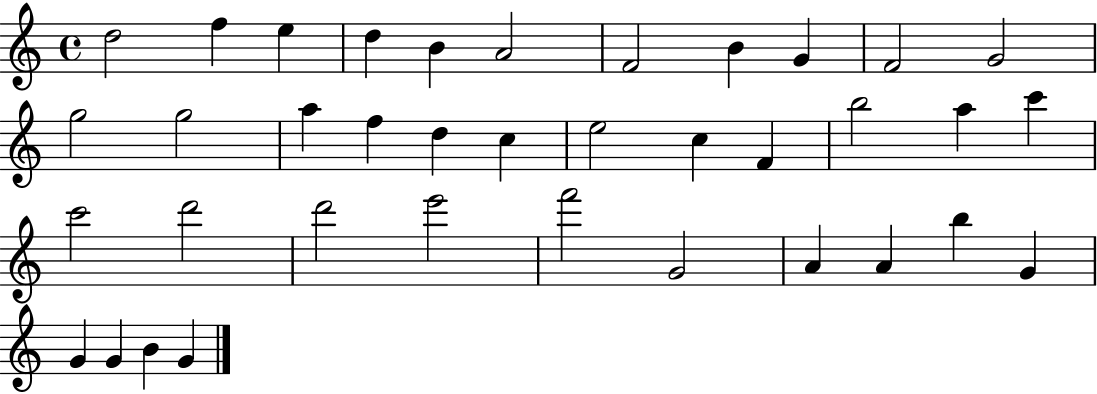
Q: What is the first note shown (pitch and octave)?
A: D5